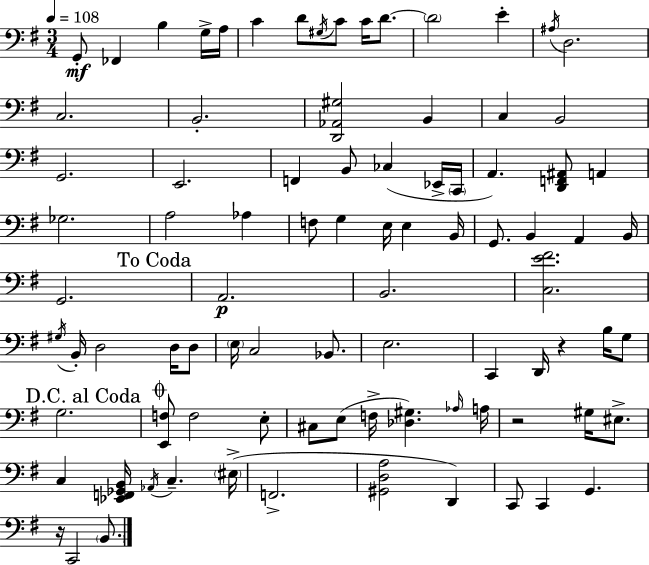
G2/e Fb2/q B3/q G3/s A3/s C4/q D4/e {G#3/s} C4/e C4/s D4/e. D4/h E4/q {A#3/s} D3/h. C3/h. B2/h. [D2,Ab2,G#3]/h B2/q C3/q B2/h G2/h. E2/h. F2/q B2/e Cb3/q Eb2/s C2/s A2/q. [D2,F2,A#2]/e A2/q Gb3/h. A3/h Ab3/q F3/e G3/q E3/s E3/q B2/s G2/e. B2/q A2/q B2/s G2/h. A2/h. B2/h. [C3,E4,F#4]/h. {G#3/s} B2/s D3/h D3/s D3/e E3/s C3/h Bb2/e. E3/h. C2/q D2/s R/q B3/s G3/e G3/h. [E2,F3]/e F3/h E3/e C#3/e E3/e F3/s [Db3,G#3]/q. {Ab3/s} A3/s R/h G#3/s E#3/e. C3/q [Eb2,F2,Gb2,B2]/s {Ab2/s} C3/q. E#3/s F2/h. [G#2,D3,A3]/h D2/q C2/e C2/q G2/q. R/s C2/h B2/e.